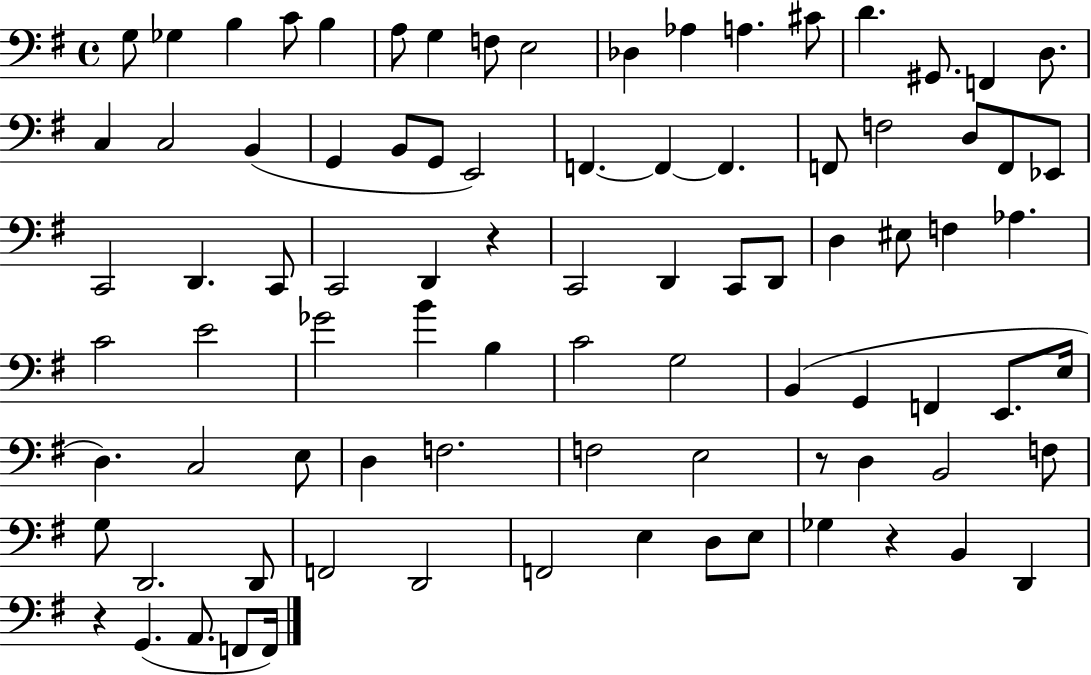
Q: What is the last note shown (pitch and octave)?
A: F2